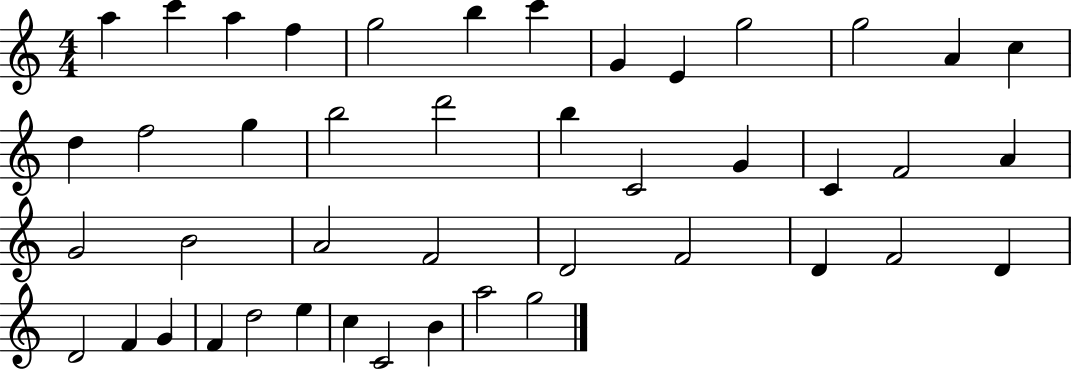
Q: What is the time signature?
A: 4/4